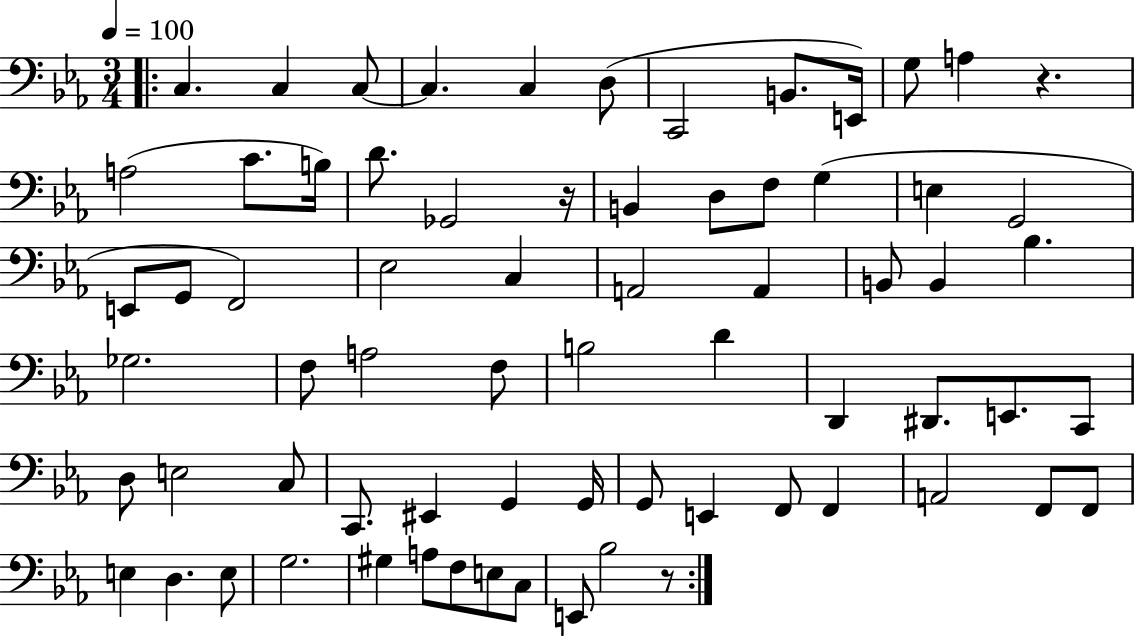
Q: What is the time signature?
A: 3/4